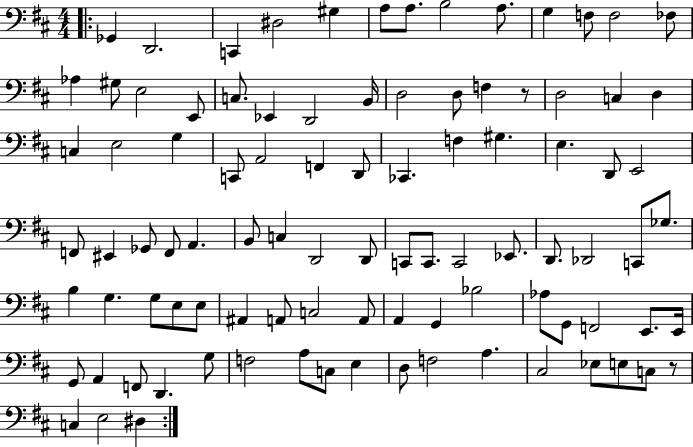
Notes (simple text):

Gb2/q D2/h. C2/q D#3/h G#3/q A3/e A3/e. B3/h A3/e. G3/q F3/e F3/h Fb3/e Ab3/q G#3/e E3/h E2/e C3/e. Eb2/q D2/h B2/s D3/h D3/e F3/q R/e D3/h C3/q D3/q C3/q E3/h G3/q C2/e A2/h F2/q D2/e Cb2/q. F3/q G#3/q. E3/q. D2/e E2/h F2/e E#2/q Gb2/e F2/e A2/q. B2/e C3/q D2/h D2/e C2/e C2/e. C2/h Eb2/e. D2/e. Db2/h C2/e Gb3/e. B3/q G3/q. G3/e E3/e E3/e A#2/q A2/e C3/h A2/e A2/q G2/q Bb3/h Ab3/e G2/e F2/h E2/e. E2/s G2/e A2/q F2/e D2/q. G3/e F3/h A3/e C3/e E3/q D3/e F3/h A3/q. C#3/h Eb3/e E3/e C3/e R/e C3/q E3/h D#3/q